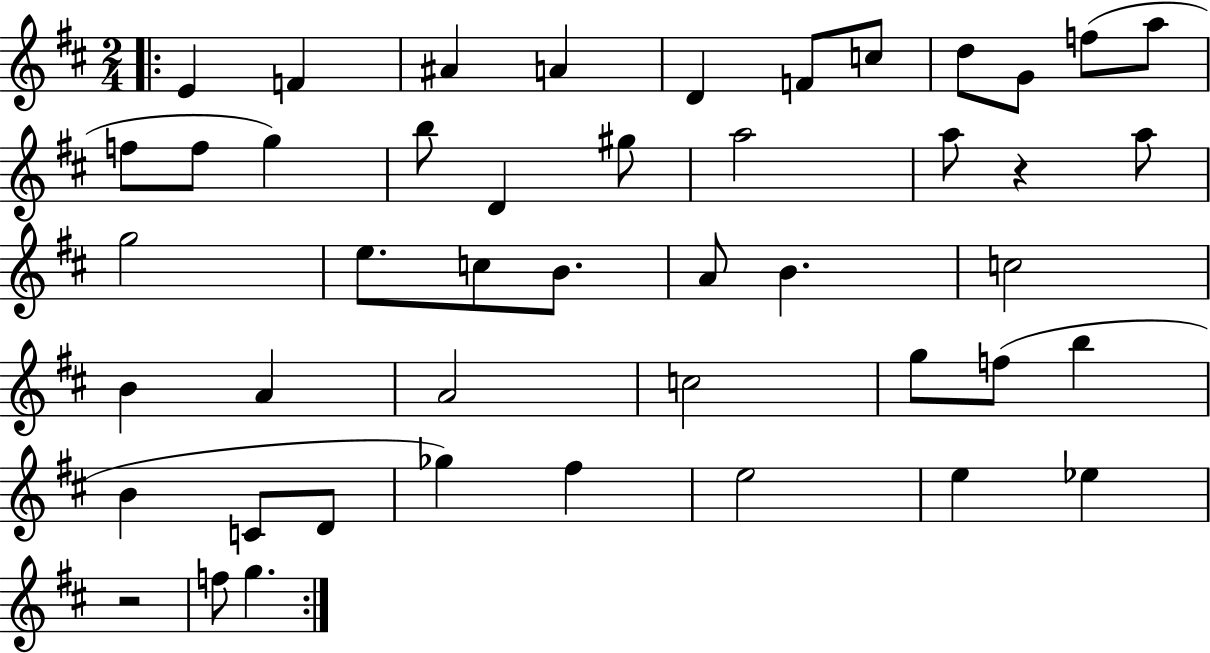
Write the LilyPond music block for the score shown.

{
  \clef treble
  \numericTimeSignature
  \time 2/4
  \key d \major
  \repeat volta 2 { \bar ".|:" e'4 f'4 | ais'4 a'4 | d'4 f'8 c''8 | d''8 g'8 f''8( a''8 | \break f''8 f''8 g''4) | b''8 d'4 gis''8 | a''2 | a''8 r4 a''8 | \break g''2 | e''8. c''8 b'8. | a'8 b'4. | c''2 | \break b'4 a'4 | a'2 | c''2 | g''8 f''8( b''4 | \break b'4 c'8 d'8 | ges''4) fis''4 | e''2 | e''4 ees''4 | \break r2 | f''8 g''4. | }
}